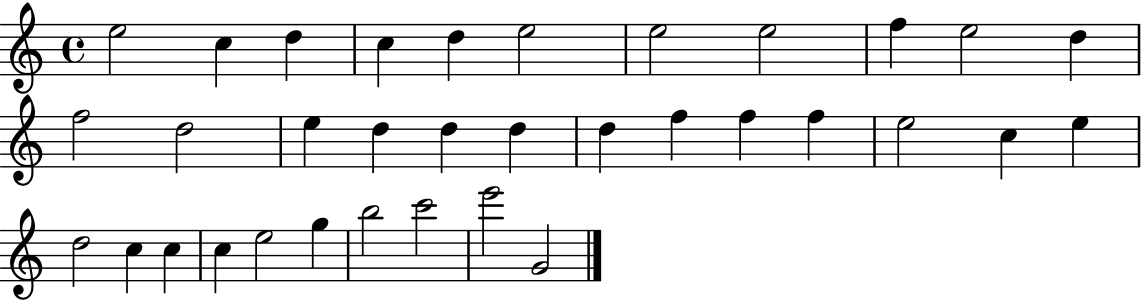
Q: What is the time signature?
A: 4/4